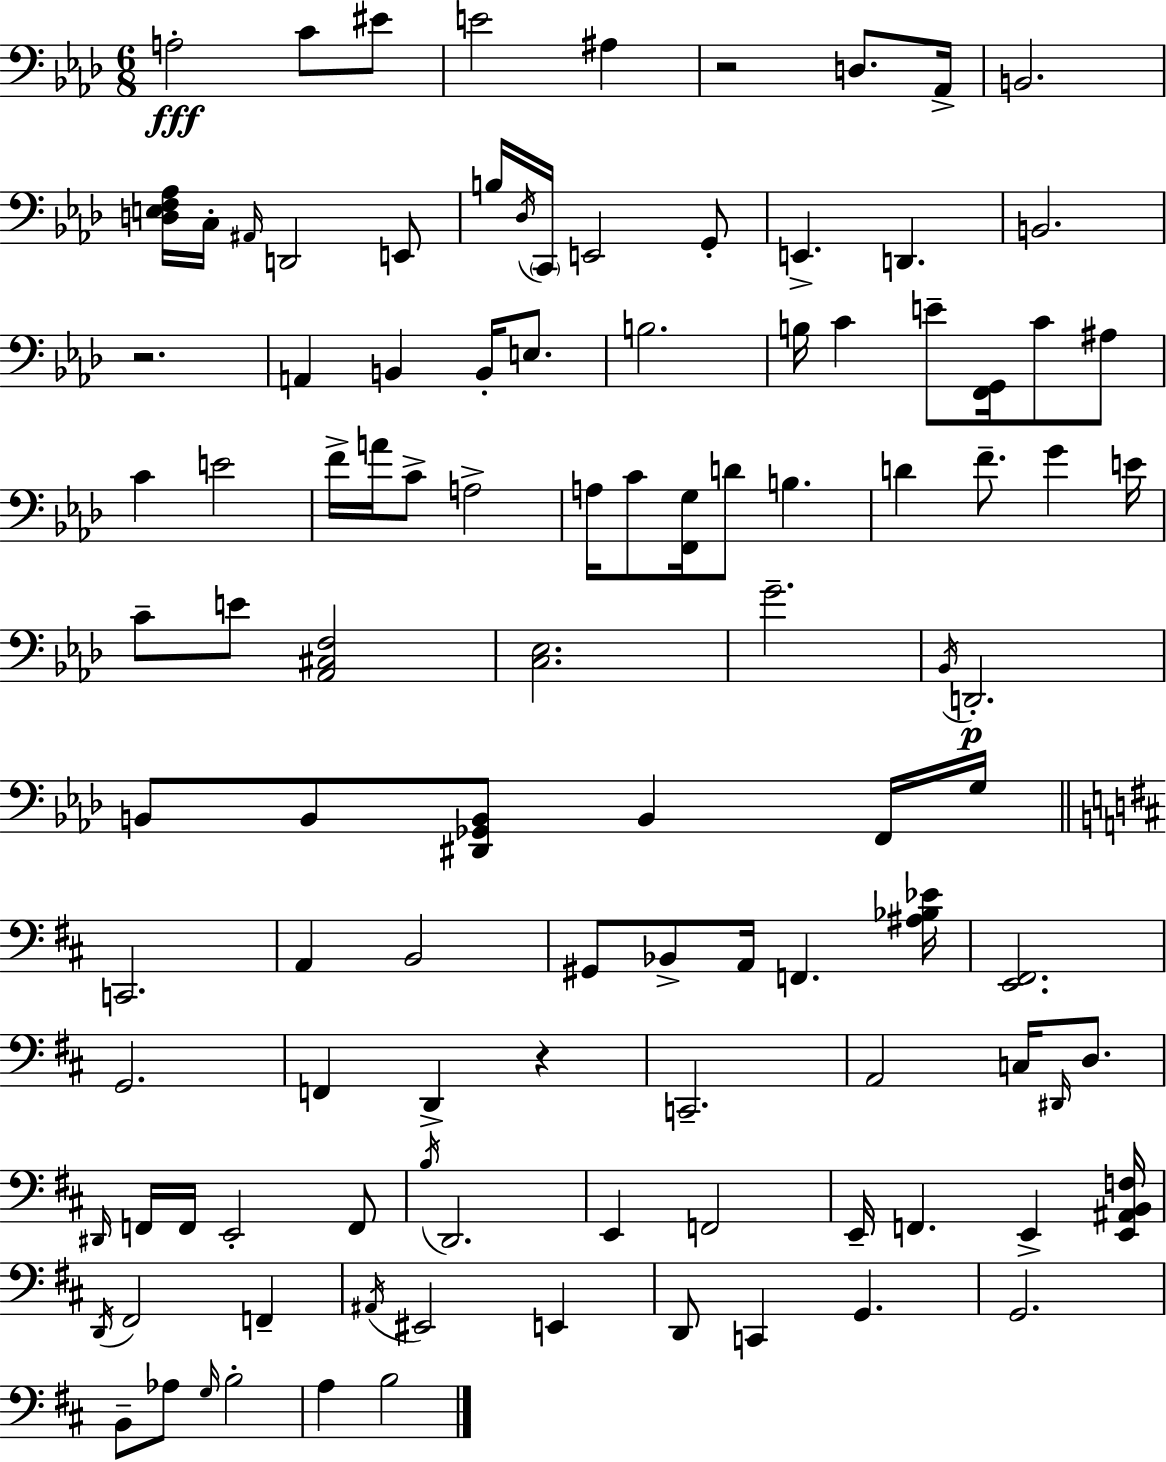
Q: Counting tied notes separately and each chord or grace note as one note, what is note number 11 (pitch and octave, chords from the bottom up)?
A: A#2